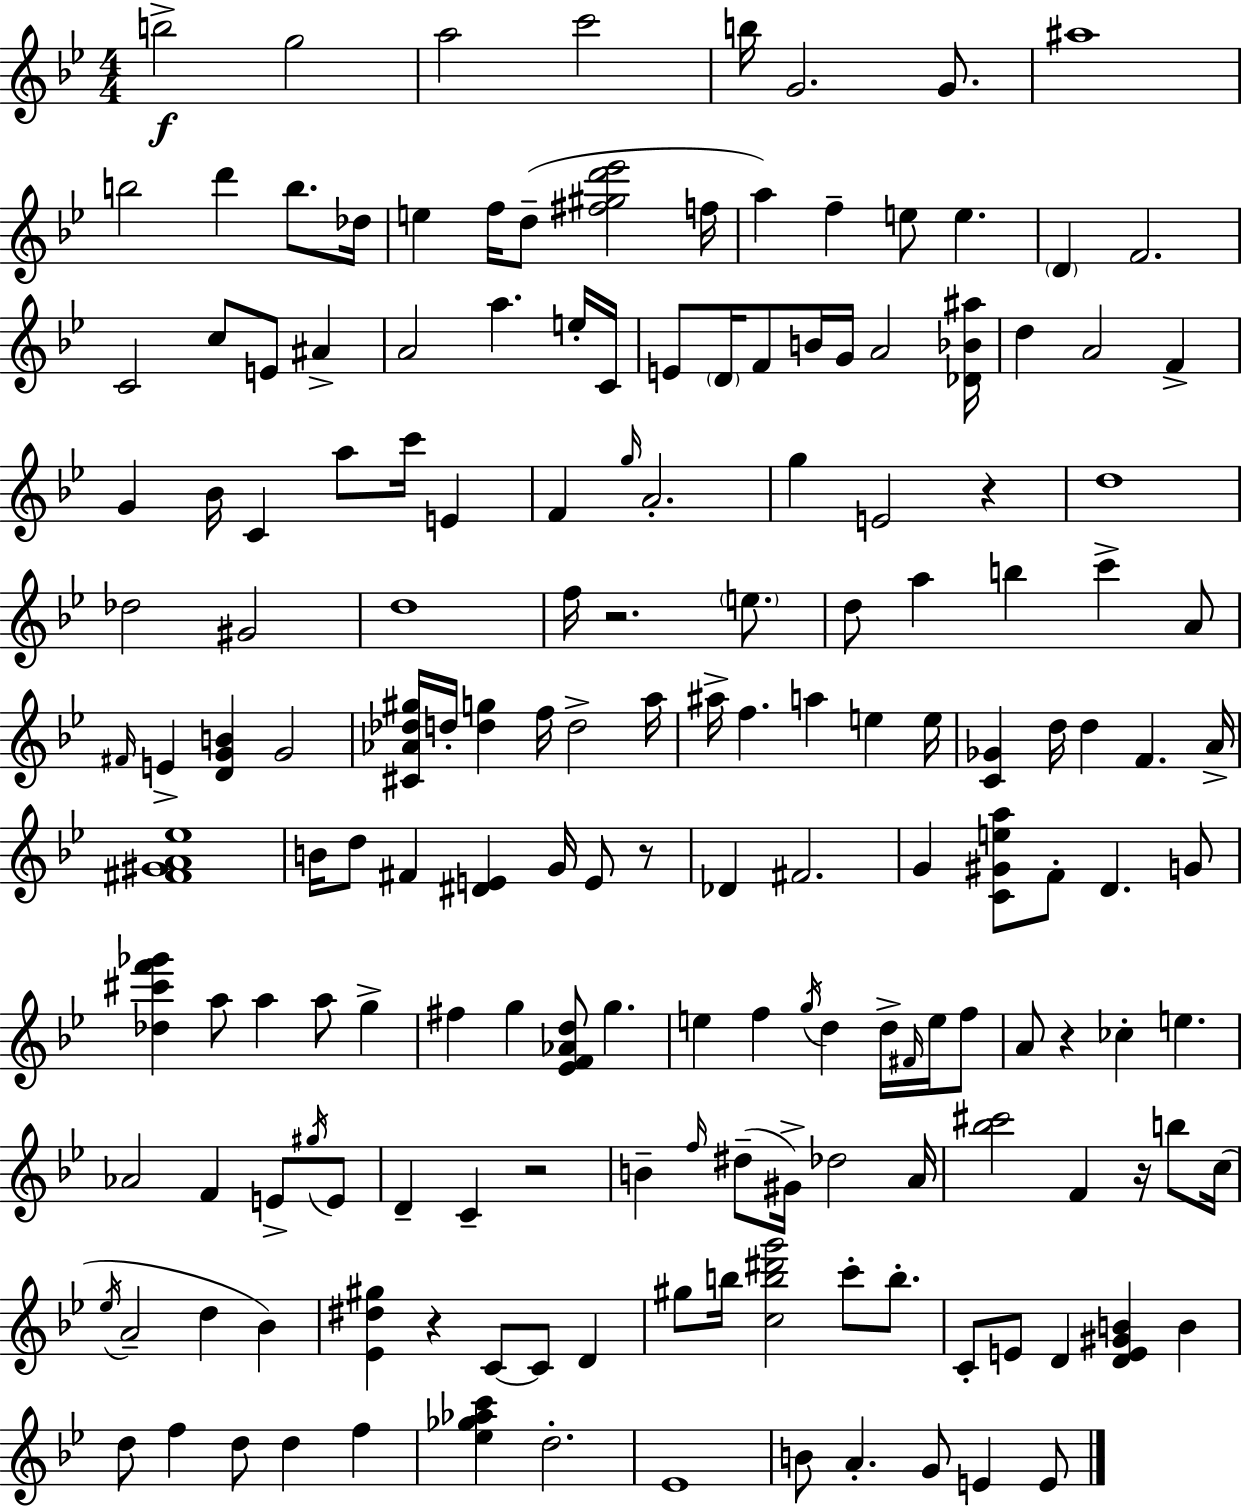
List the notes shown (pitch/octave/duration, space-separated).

B5/h G5/h A5/h C6/h B5/s G4/h. G4/e. A#5/w B5/h D6/q B5/e. Db5/s E5/q F5/s D5/e [F#5,G#5,D6,Eb6]/h F5/s A5/q F5/q E5/e E5/q. D4/q F4/h. C4/h C5/e E4/e A#4/q A4/h A5/q. E5/s C4/s E4/e D4/s F4/e B4/s G4/s A4/h [Db4,Bb4,A#5]/s D5/q A4/h F4/q G4/q Bb4/s C4/q A5/e C6/s E4/q F4/q {G5/s} A4/h. G5/q E4/h R/q D5/w Db5/h G#4/h D5/w F5/s R/h. E5/e. D5/e A5/q B5/q C6/q A4/e {F#4/s} E4/q [D4,G4,B4]/q G4/h [C#4,Ab4,Db5,G#5]/s D5/s [D5,G5]/q F5/s D5/h A5/s A#5/s F5/q. A5/q E5/q E5/s [C4,Gb4]/q D5/s D5/q F4/q. A4/s [F#4,G#4,A4,Eb5]/w B4/s D5/e F#4/q [D#4,E4]/q G4/s E4/e R/e Db4/q F#4/h. G4/q [C4,G#4,E5,A5]/e F4/e D4/q. G4/e [Db5,C#6,F6,Gb6]/q A5/e A5/q A5/e G5/q F#5/q G5/q [Eb4,F4,Ab4,D5]/e G5/q. E5/q F5/q {G5/s} D5/q D5/s {F#4/s} E5/s F5/e A4/e R/q Cb5/q E5/q. Ab4/h F4/q E4/e {G#5/s} E4/e D4/q C4/q R/h B4/q {F5/s} D#5/e G#4/s Db5/h A4/s [Bb5,C#6]/h F4/q R/s B5/e C5/s {Eb5/s} A4/h D5/q Bb4/q [Eb4,D#5,G#5]/q R/q C4/e C4/e D4/q G#5/e B5/s [C5,B5,D#6,G6]/h C6/e B5/e. C4/e E4/e D4/q [D4,E4,G#4,B4]/q B4/q D5/e F5/q D5/e D5/q F5/q [Eb5,Gb5,Ab5,C6]/q D5/h. Eb4/w B4/e A4/q. G4/e E4/q E4/e